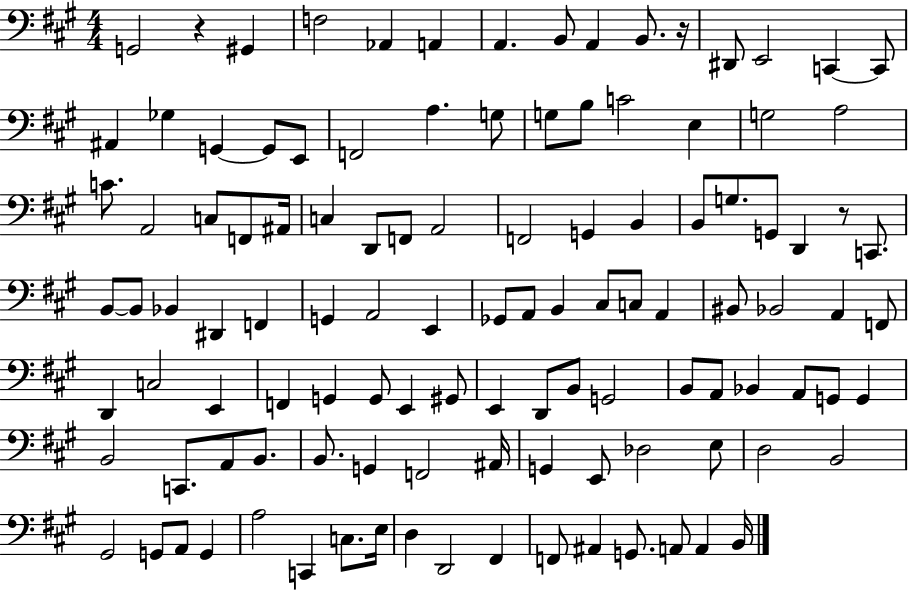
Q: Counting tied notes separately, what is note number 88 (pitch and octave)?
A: A#2